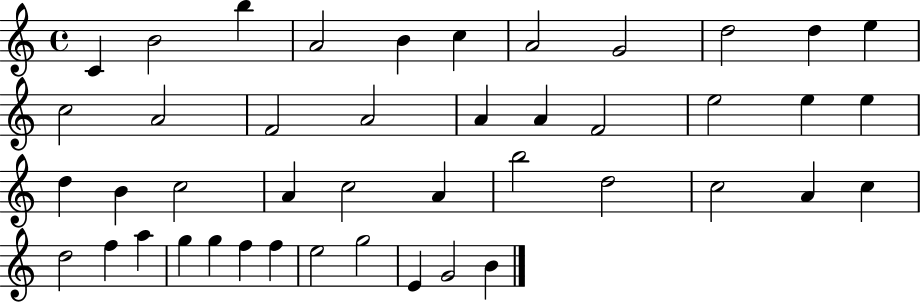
X:1
T:
M:C
L:1/8
K:C
C2 B4 b2 | A4 B2 c2 | A4 G4 | d4 d2 e2 |
c4 A4 | F4 A4 | A2 A2 F4 | e4 e2 e2 |
d2 B2 c4 | A2 c4 A2 | b4 d4 | c4 A2 c2 |
d4 f2 a2 | g2 g2 f2 f2 | e4 g4 | E2 G4 B2 |]